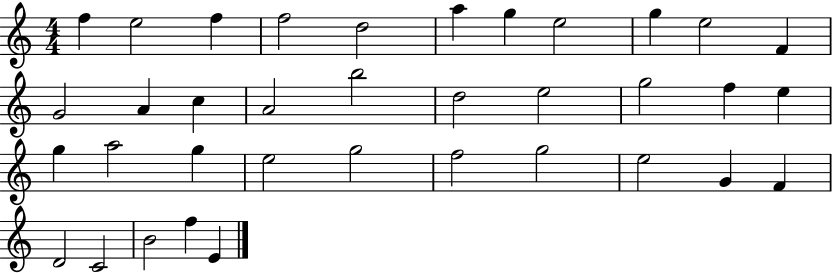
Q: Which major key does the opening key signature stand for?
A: C major